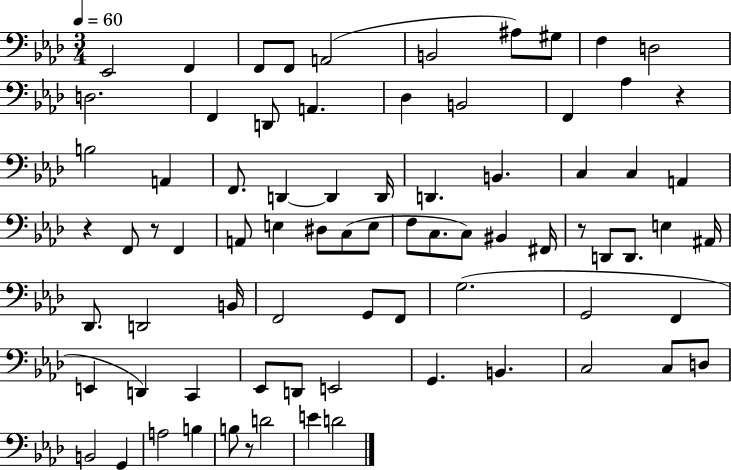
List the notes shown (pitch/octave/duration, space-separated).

Eb2/h F2/q F2/e F2/e A2/h B2/h A#3/e G#3/e F3/q D3/h D3/h. F2/q D2/e A2/q. Db3/q B2/h F2/q Ab3/q R/q B3/h A2/q F2/e. D2/q D2/q D2/s D2/q. B2/q. C3/q C3/q A2/q R/q F2/e R/e F2/q A2/e E3/q D#3/e C3/e E3/e F3/e C3/e. C3/e B#2/q F#2/s R/e D2/e D2/e. E3/q A#2/s Db2/e. D2/h B2/s F2/h G2/e F2/e G3/h. G2/h F2/q E2/q D2/q C2/q Eb2/e D2/e E2/h G2/q. B2/q. C3/h C3/e D3/e B2/h G2/q A3/h B3/q B3/e R/e D4/h E4/q D4/h